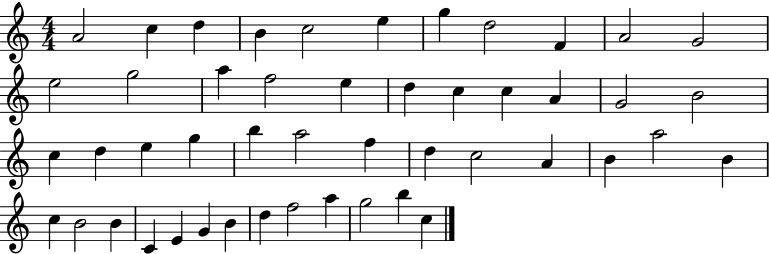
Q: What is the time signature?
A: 4/4